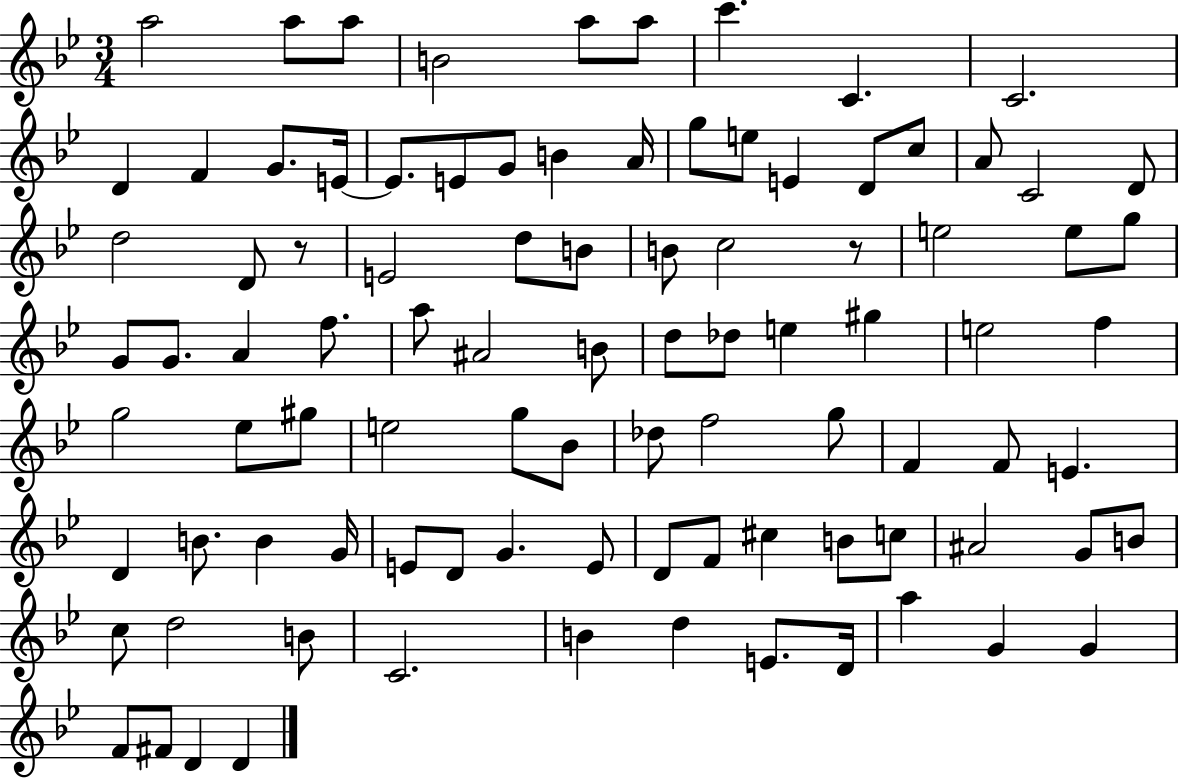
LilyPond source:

{
  \clef treble
  \numericTimeSignature
  \time 3/4
  \key bes \major
  a''2 a''8 a''8 | b'2 a''8 a''8 | c'''4. c'4. | c'2. | \break d'4 f'4 g'8. e'16~ | e'8. e'8 g'8 b'4 a'16 | g''8 e''8 e'4 d'8 c''8 | a'8 c'2 d'8 | \break d''2 d'8 r8 | e'2 d''8 b'8 | b'8 c''2 r8 | e''2 e''8 g''8 | \break g'8 g'8. a'4 f''8. | a''8 ais'2 b'8 | d''8 des''8 e''4 gis''4 | e''2 f''4 | \break g''2 ees''8 gis''8 | e''2 g''8 bes'8 | des''8 f''2 g''8 | f'4 f'8 e'4. | \break d'4 b'8. b'4 g'16 | e'8 d'8 g'4. e'8 | d'8 f'8 cis''4 b'8 c''8 | ais'2 g'8 b'8 | \break c''8 d''2 b'8 | c'2. | b'4 d''4 e'8. d'16 | a''4 g'4 g'4 | \break f'8 fis'8 d'4 d'4 | \bar "|."
}